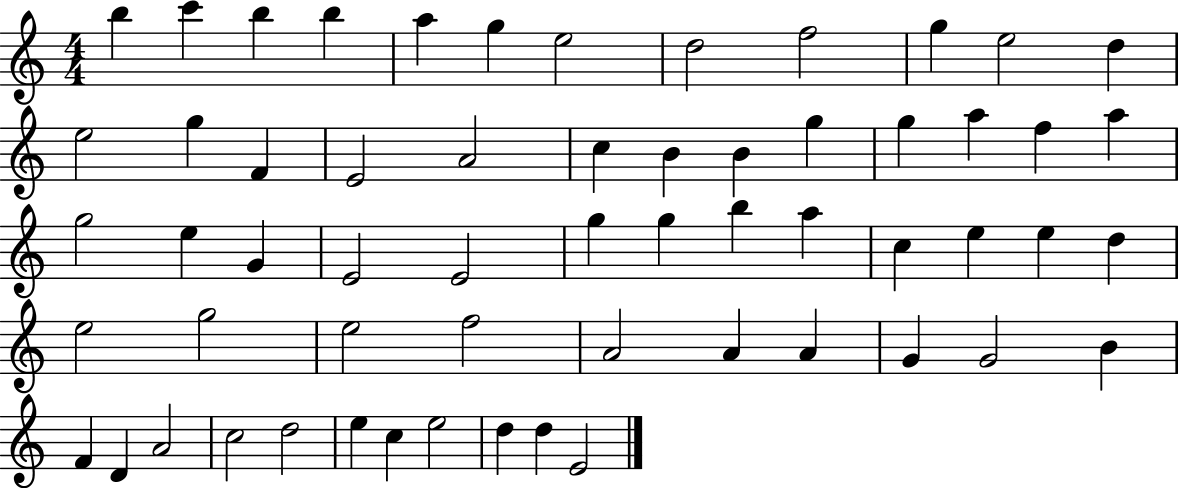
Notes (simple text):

B5/q C6/q B5/q B5/q A5/q G5/q E5/h D5/h F5/h G5/q E5/h D5/q E5/h G5/q F4/q E4/h A4/h C5/q B4/q B4/q G5/q G5/q A5/q F5/q A5/q G5/h E5/q G4/q E4/h E4/h G5/q G5/q B5/q A5/q C5/q E5/q E5/q D5/q E5/h G5/h E5/h F5/h A4/h A4/q A4/q G4/q G4/h B4/q F4/q D4/q A4/h C5/h D5/h E5/q C5/q E5/h D5/q D5/q E4/h